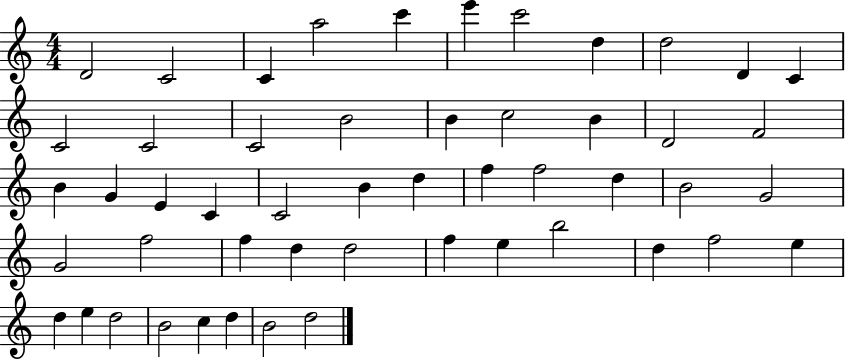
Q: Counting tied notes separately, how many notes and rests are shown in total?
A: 51